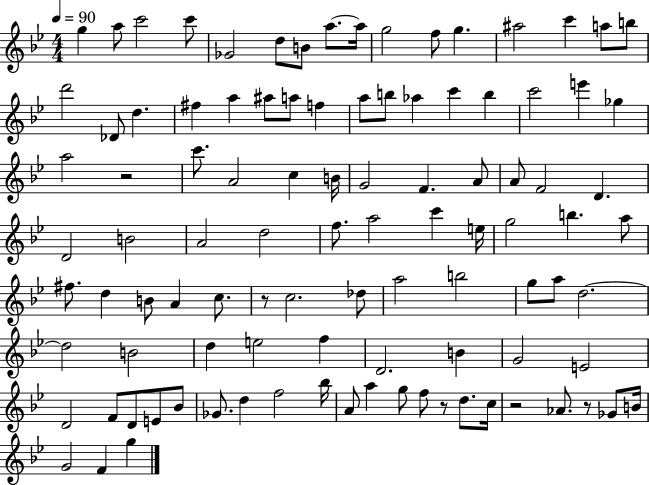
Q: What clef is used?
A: treble